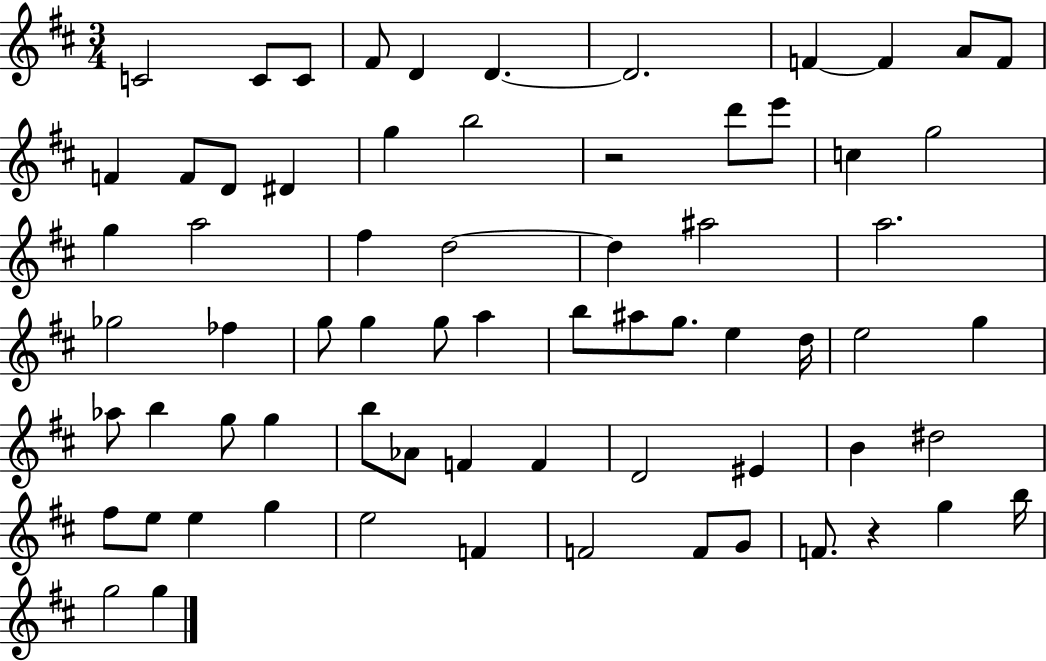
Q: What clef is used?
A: treble